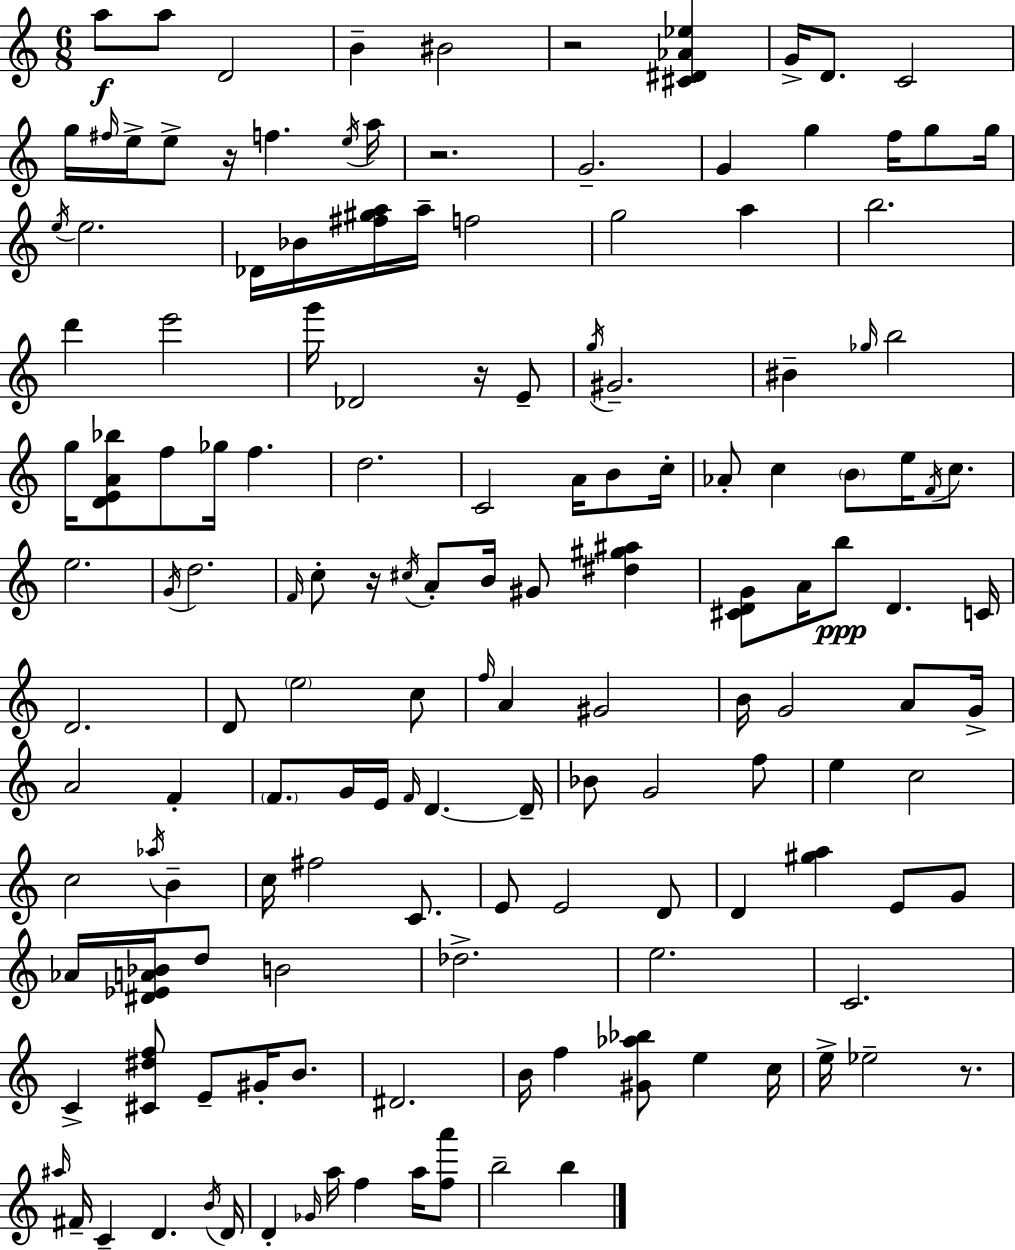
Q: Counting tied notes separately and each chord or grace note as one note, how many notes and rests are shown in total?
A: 150